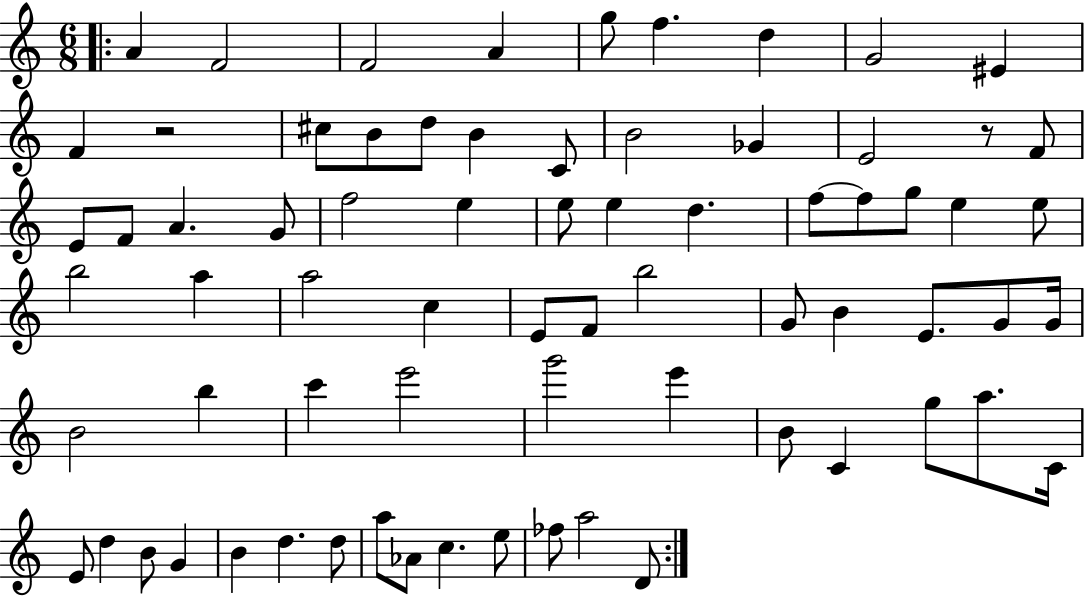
X:1
T:
M:6/8
L:1/8
K:C
|: A2 F4 | F4 A2 | g f3 d2 | G4 ^E2 |
F2 z4 | ^c B d B2 =C | B4 _G2 | E4 z F |
E F A3 G | f4 e2 | e e2 d3 | f- f g e2 e |
b4 a2 | a4 c2 | E F b4 | G B2 E3/2 G G/2 |
B4 b2 | c'2 e'4 | g'4 e'2 | B C2 g a3/2 C/2 |
E d2 B G2 | B2 d3 d | a _A c3 e | _f a4 D :|